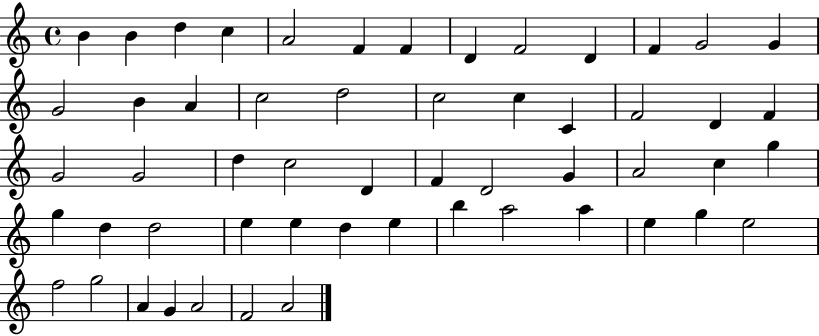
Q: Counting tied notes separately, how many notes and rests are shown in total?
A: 55